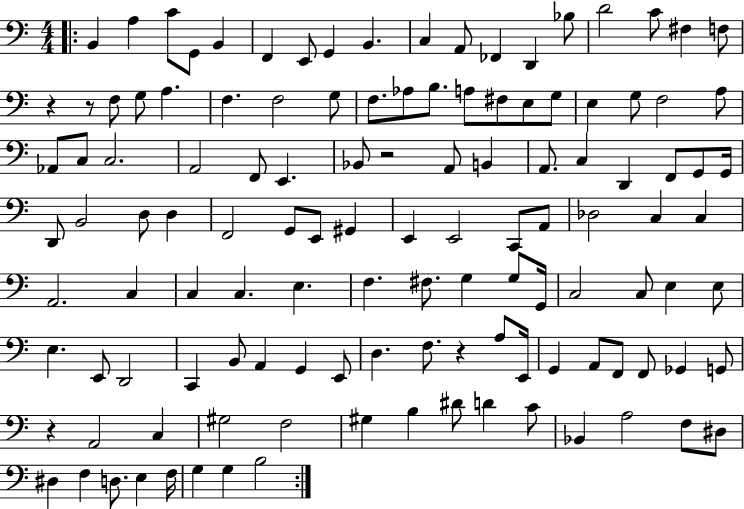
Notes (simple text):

B2/q A3/q C4/e G2/e B2/q F2/q E2/e G2/q B2/q. C3/q A2/e Fb2/q D2/q Bb3/e D4/h C4/e F#3/q F3/e R/q R/e F3/e G3/e A3/q. F3/q. F3/h G3/e F3/e. Ab3/e B3/e. A3/e F#3/e E3/e G3/e E3/q G3/e F3/h A3/e Ab2/e C3/e C3/h. A2/h F2/e E2/q. Bb2/e R/h A2/e B2/q A2/e. C3/q D2/q F2/e G2/e G2/s D2/e B2/h D3/e D3/q F2/h G2/e E2/e G#2/q E2/q E2/h C2/e A2/e Db3/h C3/q C3/q A2/h. C3/q C3/q C3/q. E3/q. F3/q. F#3/e. G3/q G3/e G2/s C3/h C3/e E3/q E3/e E3/q. E2/e D2/h C2/q B2/e A2/q G2/q E2/e D3/q. F3/e. R/q A3/e E2/s G2/q A2/e F2/e F2/e Gb2/q G2/e R/q A2/h C3/q G#3/h F3/h G#3/q B3/q D#4/e D4/q C4/e Bb2/q A3/h F3/e D#3/e D#3/q F3/q D3/e. E3/q F3/s G3/q G3/q B3/h